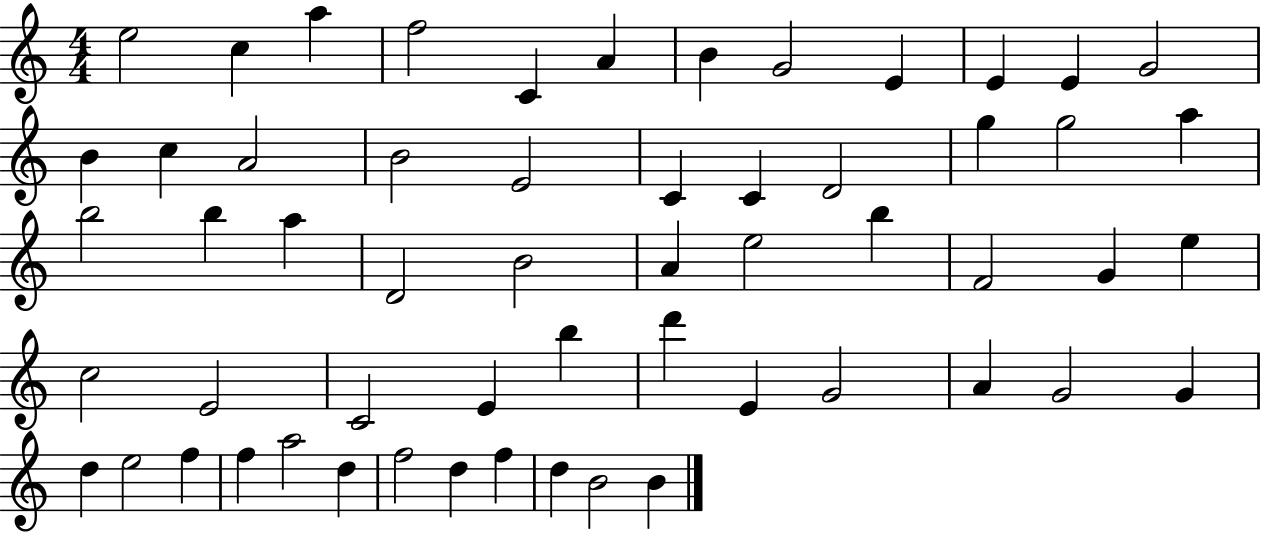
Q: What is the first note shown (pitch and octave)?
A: E5